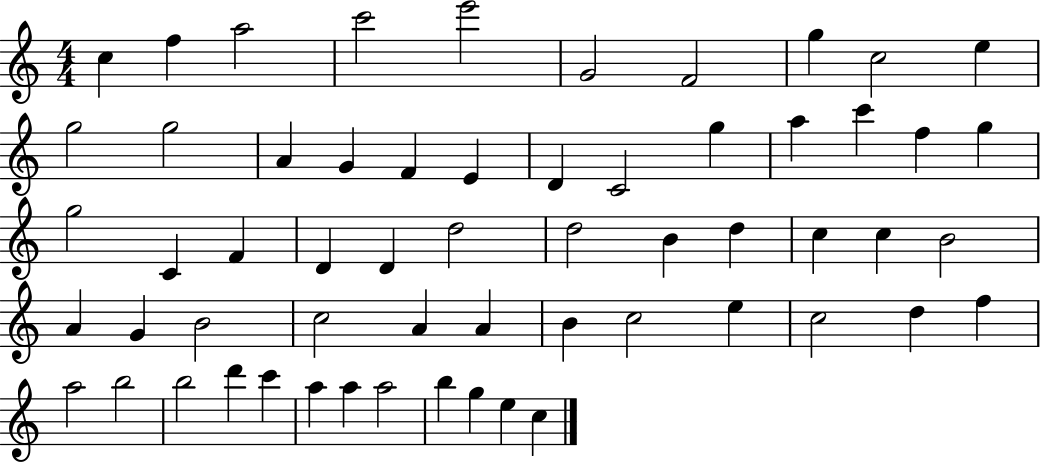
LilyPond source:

{
  \clef treble
  \numericTimeSignature
  \time 4/4
  \key c \major
  c''4 f''4 a''2 | c'''2 e'''2 | g'2 f'2 | g''4 c''2 e''4 | \break g''2 g''2 | a'4 g'4 f'4 e'4 | d'4 c'2 g''4 | a''4 c'''4 f''4 g''4 | \break g''2 c'4 f'4 | d'4 d'4 d''2 | d''2 b'4 d''4 | c''4 c''4 b'2 | \break a'4 g'4 b'2 | c''2 a'4 a'4 | b'4 c''2 e''4 | c''2 d''4 f''4 | \break a''2 b''2 | b''2 d'''4 c'''4 | a''4 a''4 a''2 | b''4 g''4 e''4 c''4 | \break \bar "|."
}